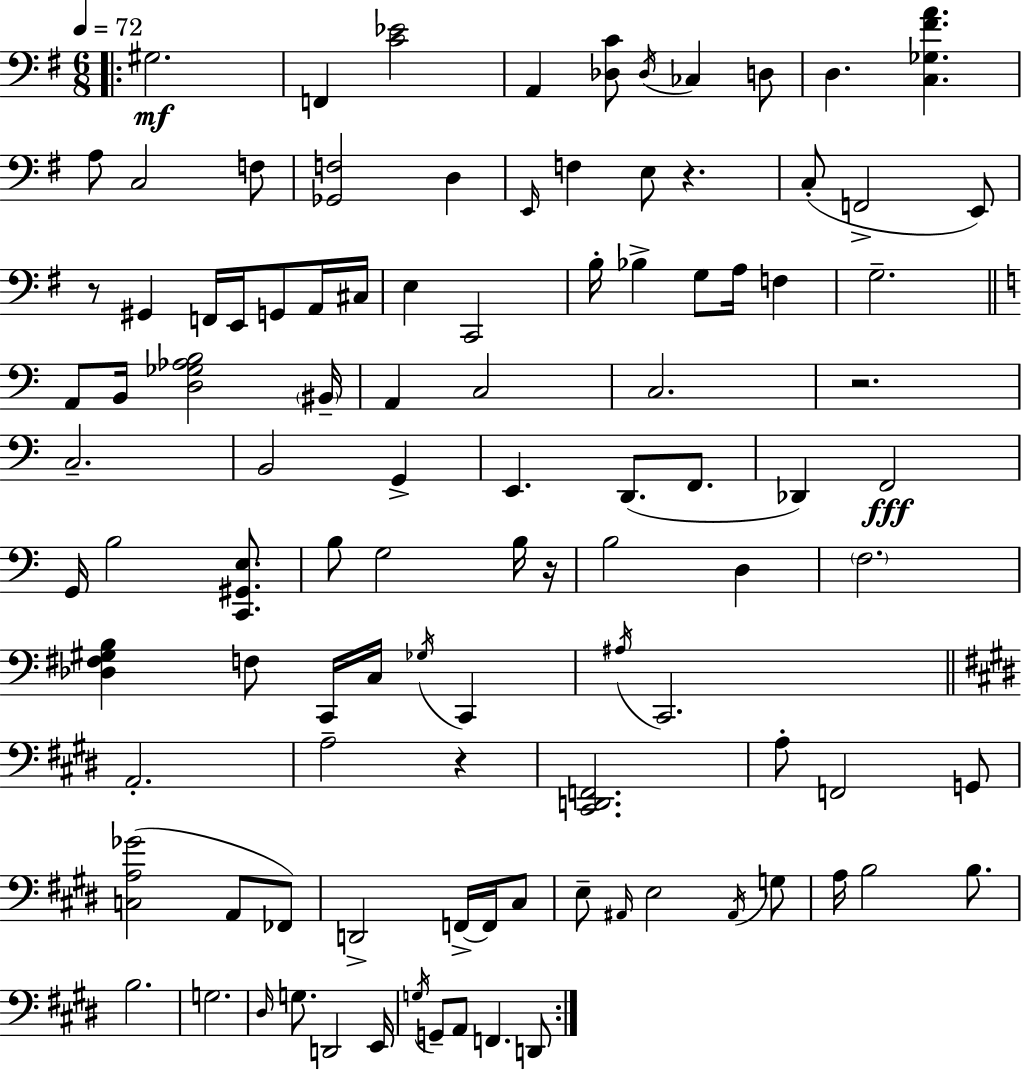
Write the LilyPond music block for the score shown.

{
  \clef bass
  \numericTimeSignature
  \time 6/8
  \key g \major
  \tempo 4 = 72
  \repeat volta 2 { \bar ".|:" gis2.\mf | f,4 <c' ees'>2 | a,4 <des c'>8 \acciaccatura { des16 } ces4 d8 | d4. <c ges fis' a'>4. | \break a8 c2 f8 | <ges, f>2 d4 | \grace { e,16 } f4 e8 r4. | c8-.( f,2-> e,8) | \break r8 gis,4 f,16 e,16 g,8 a,16 cis16 | e4 c,2 | b16-. bes4-> g8 a16 f4 | g2.-- | \break \bar "||" \break \key a \minor a,8 b,16 <d ges aes b>2 \parenthesize bis,16-- | a,4 c2 | c2. | r2. | \break c2.-- | b,2 g,4-> | e,4. d,8.( f,8. | des,4) f,2\fff | \break g,16 b2 <c, gis, e>8. | b8 g2 b16 r16 | b2 d4 | \parenthesize f2. | \break <des fis gis b>4 f8 c,16 c16 \acciaccatura { ges16 } c,4 | \acciaccatura { ais16 } c,2. | \bar "||" \break \key e \major a,2.-. | a2-- r4 | <cis, d, f,>2. | a8-. f,2 g,8 | \break <c a ges'>2( a,8 fes,8) | d,2-> f,16->~ f,16 cis8 | e8-- \grace { ais,16 } e2 \acciaccatura { ais,16 } g8 | a16 b2 b8. | \break b2. | g2. | \grace { dis16 } g8. d,2 e,16 | \acciaccatura { g16 } g,8-- a,8 f,4. d,8 | \break }
}